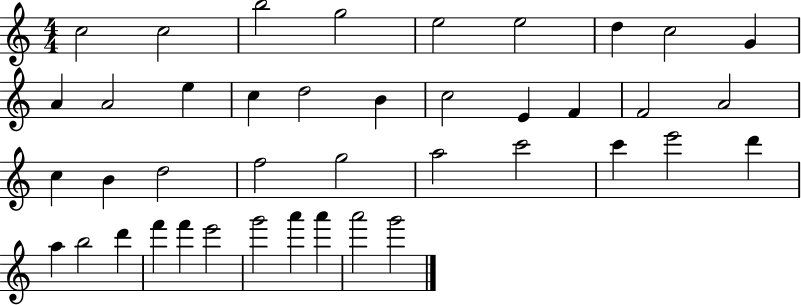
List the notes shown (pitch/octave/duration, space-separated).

C5/h C5/h B5/h G5/h E5/h E5/h D5/q C5/h G4/q A4/q A4/h E5/q C5/q D5/h B4/q C5/h E4/q F4/q F4/h A4/h C5/q B4/q D5/h F5/h G5/h A5/h C6/h C6/q E6/h D6/q A5/q B5/h D6/q F6/q F6/q E6/h G6/h A6/q A6/q A6/h G6/h